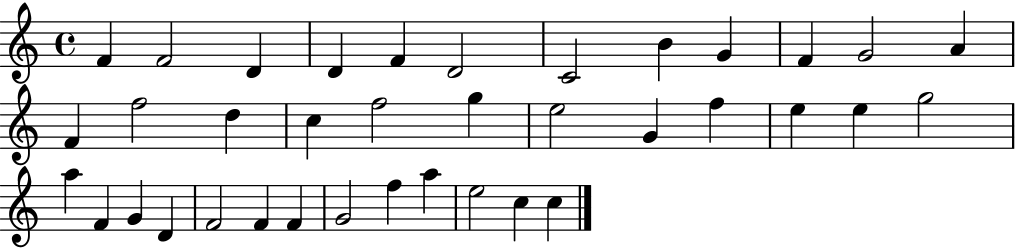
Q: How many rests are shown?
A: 0